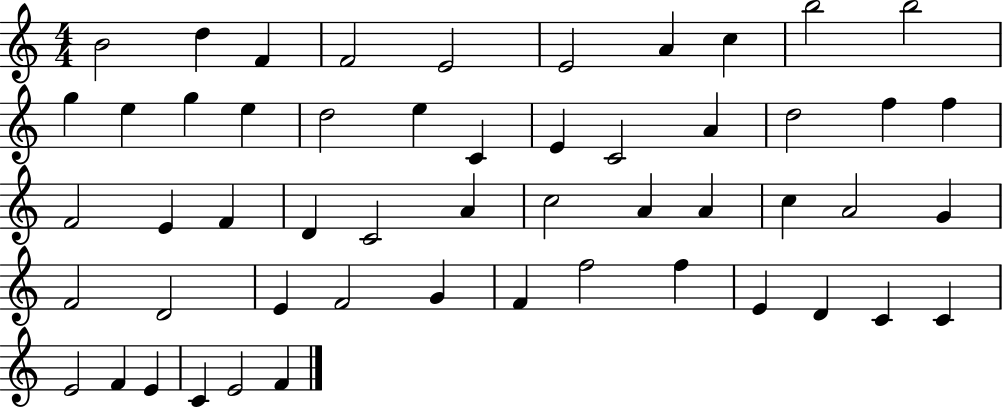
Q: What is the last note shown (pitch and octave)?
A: F4